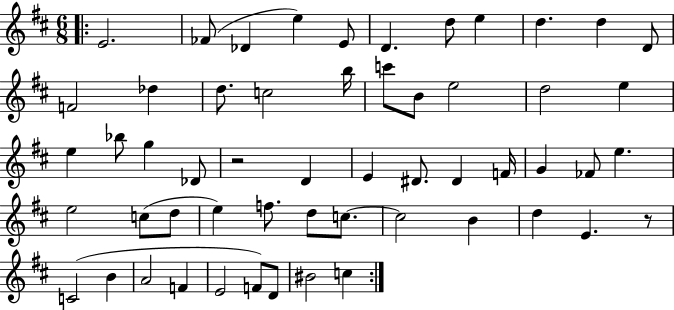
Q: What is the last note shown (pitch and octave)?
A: C5